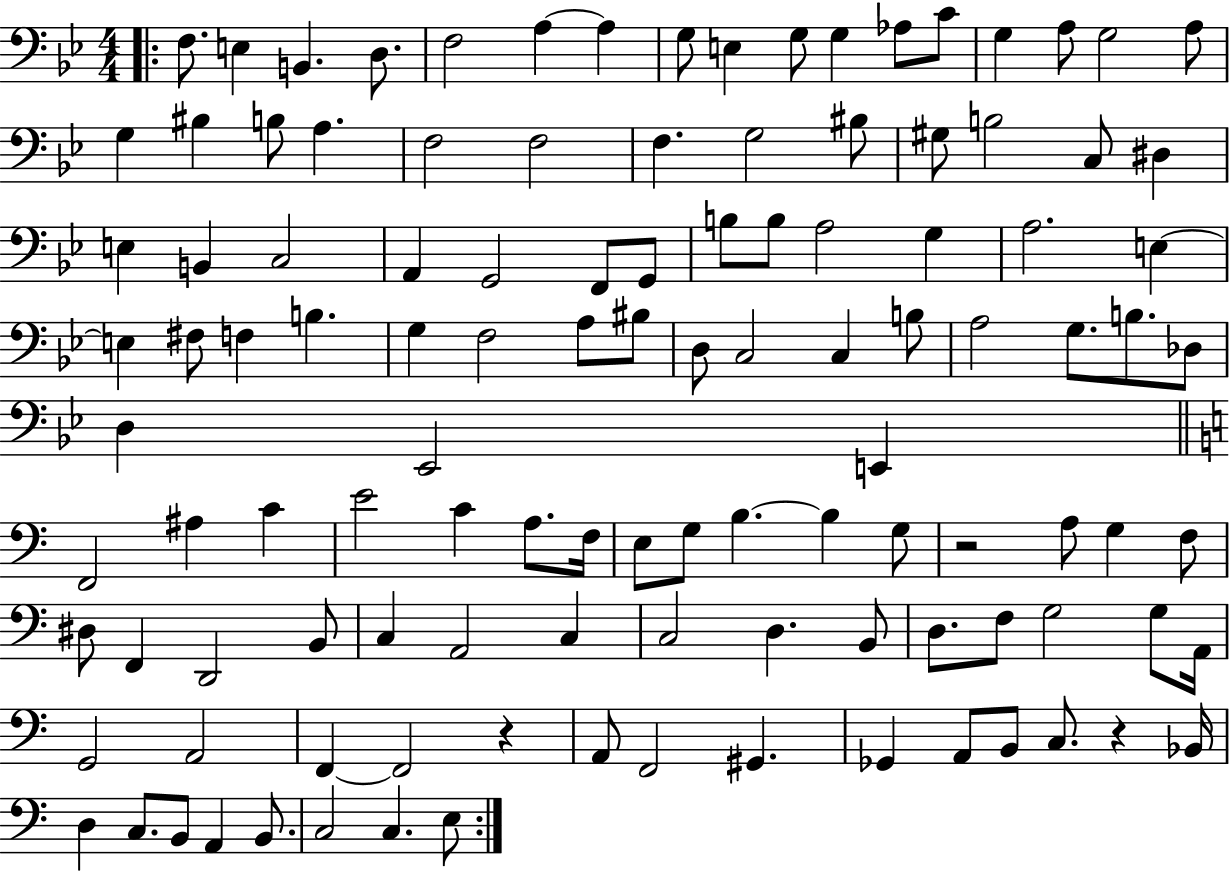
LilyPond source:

{
  \clef bass
  \numericTimeSignature
  \time 4/4
  \key bes \major
  \repeat volta 2 { \bar ".|:" f8. e4 b,4. d8. | f2 a4~ a4 | g8 e4 g8 g4 aes8 c'8 | g4 a8 g2 a8 | \break g4 bis4 b8 a4. | f2 f2 | f4. g2 bis8 | gis8 b2 c8 dis4 | \break e4 b,4 c2 | a,4 g,2 f,8 g,8 | b8 b8 a2 g4 | a2. e4~ | \break e4 fis8 f4 b4. | g4 f2 a8 bis8 | d8 c2 c4 b8 | a2 g8. b8. des8 | \break d4 ees,2 e,4 | \bar "||" \break \key c \major f,2 ais4 c'4 | e'2 c'4 a8. f16 | e8 g8 b4.~ b4 g8 | r2 a8 g4 f8 | \break dis8 f,4 d,2 b,8 | c4 a,2 c4 | c2 d4. b,8 | d8. f8 g2 g8 a,16 | \break g,2 a,2 | f,4~ f,2 r4 | a,8 f,2 gis,4. | ges,4 a,8 b,8 c8. r4 bes,16 | \break d4 c8. b,8 a,4 b,8. | c2 c4. e8 | }
}